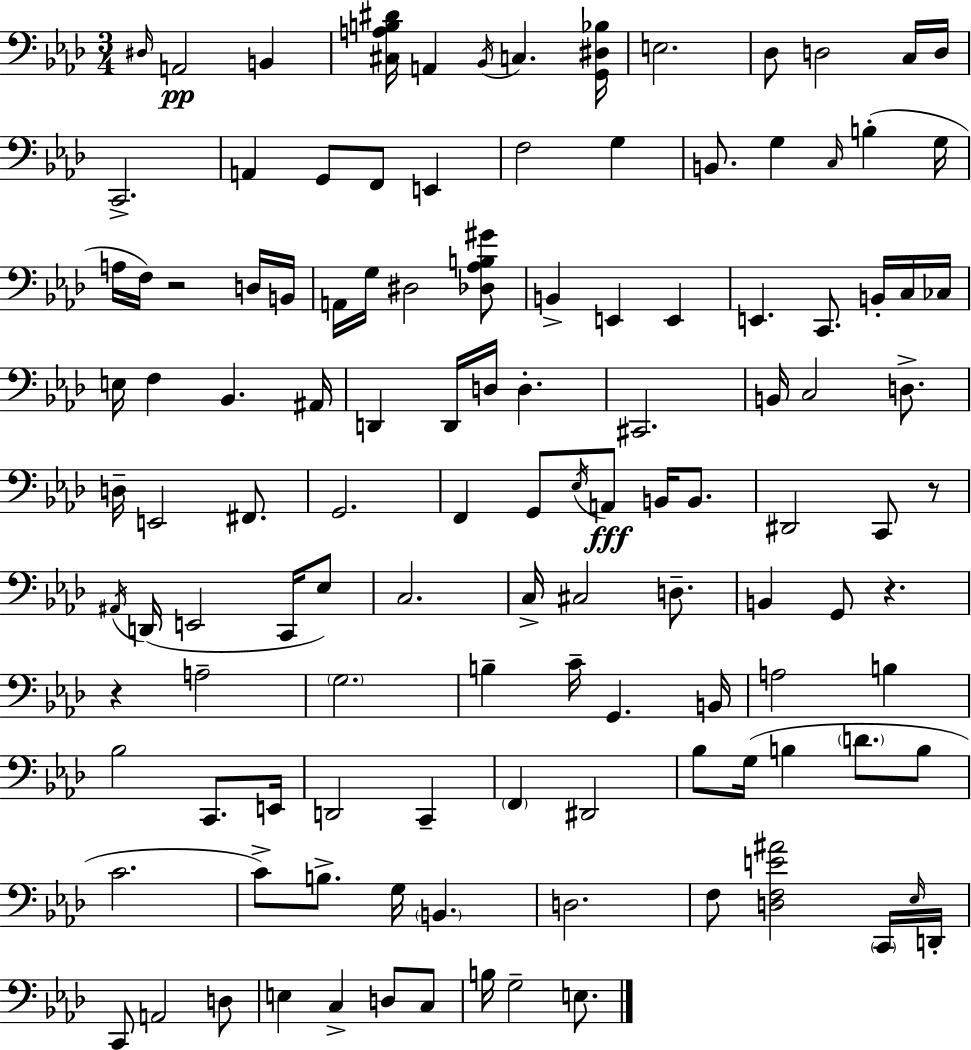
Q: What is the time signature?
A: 3/4